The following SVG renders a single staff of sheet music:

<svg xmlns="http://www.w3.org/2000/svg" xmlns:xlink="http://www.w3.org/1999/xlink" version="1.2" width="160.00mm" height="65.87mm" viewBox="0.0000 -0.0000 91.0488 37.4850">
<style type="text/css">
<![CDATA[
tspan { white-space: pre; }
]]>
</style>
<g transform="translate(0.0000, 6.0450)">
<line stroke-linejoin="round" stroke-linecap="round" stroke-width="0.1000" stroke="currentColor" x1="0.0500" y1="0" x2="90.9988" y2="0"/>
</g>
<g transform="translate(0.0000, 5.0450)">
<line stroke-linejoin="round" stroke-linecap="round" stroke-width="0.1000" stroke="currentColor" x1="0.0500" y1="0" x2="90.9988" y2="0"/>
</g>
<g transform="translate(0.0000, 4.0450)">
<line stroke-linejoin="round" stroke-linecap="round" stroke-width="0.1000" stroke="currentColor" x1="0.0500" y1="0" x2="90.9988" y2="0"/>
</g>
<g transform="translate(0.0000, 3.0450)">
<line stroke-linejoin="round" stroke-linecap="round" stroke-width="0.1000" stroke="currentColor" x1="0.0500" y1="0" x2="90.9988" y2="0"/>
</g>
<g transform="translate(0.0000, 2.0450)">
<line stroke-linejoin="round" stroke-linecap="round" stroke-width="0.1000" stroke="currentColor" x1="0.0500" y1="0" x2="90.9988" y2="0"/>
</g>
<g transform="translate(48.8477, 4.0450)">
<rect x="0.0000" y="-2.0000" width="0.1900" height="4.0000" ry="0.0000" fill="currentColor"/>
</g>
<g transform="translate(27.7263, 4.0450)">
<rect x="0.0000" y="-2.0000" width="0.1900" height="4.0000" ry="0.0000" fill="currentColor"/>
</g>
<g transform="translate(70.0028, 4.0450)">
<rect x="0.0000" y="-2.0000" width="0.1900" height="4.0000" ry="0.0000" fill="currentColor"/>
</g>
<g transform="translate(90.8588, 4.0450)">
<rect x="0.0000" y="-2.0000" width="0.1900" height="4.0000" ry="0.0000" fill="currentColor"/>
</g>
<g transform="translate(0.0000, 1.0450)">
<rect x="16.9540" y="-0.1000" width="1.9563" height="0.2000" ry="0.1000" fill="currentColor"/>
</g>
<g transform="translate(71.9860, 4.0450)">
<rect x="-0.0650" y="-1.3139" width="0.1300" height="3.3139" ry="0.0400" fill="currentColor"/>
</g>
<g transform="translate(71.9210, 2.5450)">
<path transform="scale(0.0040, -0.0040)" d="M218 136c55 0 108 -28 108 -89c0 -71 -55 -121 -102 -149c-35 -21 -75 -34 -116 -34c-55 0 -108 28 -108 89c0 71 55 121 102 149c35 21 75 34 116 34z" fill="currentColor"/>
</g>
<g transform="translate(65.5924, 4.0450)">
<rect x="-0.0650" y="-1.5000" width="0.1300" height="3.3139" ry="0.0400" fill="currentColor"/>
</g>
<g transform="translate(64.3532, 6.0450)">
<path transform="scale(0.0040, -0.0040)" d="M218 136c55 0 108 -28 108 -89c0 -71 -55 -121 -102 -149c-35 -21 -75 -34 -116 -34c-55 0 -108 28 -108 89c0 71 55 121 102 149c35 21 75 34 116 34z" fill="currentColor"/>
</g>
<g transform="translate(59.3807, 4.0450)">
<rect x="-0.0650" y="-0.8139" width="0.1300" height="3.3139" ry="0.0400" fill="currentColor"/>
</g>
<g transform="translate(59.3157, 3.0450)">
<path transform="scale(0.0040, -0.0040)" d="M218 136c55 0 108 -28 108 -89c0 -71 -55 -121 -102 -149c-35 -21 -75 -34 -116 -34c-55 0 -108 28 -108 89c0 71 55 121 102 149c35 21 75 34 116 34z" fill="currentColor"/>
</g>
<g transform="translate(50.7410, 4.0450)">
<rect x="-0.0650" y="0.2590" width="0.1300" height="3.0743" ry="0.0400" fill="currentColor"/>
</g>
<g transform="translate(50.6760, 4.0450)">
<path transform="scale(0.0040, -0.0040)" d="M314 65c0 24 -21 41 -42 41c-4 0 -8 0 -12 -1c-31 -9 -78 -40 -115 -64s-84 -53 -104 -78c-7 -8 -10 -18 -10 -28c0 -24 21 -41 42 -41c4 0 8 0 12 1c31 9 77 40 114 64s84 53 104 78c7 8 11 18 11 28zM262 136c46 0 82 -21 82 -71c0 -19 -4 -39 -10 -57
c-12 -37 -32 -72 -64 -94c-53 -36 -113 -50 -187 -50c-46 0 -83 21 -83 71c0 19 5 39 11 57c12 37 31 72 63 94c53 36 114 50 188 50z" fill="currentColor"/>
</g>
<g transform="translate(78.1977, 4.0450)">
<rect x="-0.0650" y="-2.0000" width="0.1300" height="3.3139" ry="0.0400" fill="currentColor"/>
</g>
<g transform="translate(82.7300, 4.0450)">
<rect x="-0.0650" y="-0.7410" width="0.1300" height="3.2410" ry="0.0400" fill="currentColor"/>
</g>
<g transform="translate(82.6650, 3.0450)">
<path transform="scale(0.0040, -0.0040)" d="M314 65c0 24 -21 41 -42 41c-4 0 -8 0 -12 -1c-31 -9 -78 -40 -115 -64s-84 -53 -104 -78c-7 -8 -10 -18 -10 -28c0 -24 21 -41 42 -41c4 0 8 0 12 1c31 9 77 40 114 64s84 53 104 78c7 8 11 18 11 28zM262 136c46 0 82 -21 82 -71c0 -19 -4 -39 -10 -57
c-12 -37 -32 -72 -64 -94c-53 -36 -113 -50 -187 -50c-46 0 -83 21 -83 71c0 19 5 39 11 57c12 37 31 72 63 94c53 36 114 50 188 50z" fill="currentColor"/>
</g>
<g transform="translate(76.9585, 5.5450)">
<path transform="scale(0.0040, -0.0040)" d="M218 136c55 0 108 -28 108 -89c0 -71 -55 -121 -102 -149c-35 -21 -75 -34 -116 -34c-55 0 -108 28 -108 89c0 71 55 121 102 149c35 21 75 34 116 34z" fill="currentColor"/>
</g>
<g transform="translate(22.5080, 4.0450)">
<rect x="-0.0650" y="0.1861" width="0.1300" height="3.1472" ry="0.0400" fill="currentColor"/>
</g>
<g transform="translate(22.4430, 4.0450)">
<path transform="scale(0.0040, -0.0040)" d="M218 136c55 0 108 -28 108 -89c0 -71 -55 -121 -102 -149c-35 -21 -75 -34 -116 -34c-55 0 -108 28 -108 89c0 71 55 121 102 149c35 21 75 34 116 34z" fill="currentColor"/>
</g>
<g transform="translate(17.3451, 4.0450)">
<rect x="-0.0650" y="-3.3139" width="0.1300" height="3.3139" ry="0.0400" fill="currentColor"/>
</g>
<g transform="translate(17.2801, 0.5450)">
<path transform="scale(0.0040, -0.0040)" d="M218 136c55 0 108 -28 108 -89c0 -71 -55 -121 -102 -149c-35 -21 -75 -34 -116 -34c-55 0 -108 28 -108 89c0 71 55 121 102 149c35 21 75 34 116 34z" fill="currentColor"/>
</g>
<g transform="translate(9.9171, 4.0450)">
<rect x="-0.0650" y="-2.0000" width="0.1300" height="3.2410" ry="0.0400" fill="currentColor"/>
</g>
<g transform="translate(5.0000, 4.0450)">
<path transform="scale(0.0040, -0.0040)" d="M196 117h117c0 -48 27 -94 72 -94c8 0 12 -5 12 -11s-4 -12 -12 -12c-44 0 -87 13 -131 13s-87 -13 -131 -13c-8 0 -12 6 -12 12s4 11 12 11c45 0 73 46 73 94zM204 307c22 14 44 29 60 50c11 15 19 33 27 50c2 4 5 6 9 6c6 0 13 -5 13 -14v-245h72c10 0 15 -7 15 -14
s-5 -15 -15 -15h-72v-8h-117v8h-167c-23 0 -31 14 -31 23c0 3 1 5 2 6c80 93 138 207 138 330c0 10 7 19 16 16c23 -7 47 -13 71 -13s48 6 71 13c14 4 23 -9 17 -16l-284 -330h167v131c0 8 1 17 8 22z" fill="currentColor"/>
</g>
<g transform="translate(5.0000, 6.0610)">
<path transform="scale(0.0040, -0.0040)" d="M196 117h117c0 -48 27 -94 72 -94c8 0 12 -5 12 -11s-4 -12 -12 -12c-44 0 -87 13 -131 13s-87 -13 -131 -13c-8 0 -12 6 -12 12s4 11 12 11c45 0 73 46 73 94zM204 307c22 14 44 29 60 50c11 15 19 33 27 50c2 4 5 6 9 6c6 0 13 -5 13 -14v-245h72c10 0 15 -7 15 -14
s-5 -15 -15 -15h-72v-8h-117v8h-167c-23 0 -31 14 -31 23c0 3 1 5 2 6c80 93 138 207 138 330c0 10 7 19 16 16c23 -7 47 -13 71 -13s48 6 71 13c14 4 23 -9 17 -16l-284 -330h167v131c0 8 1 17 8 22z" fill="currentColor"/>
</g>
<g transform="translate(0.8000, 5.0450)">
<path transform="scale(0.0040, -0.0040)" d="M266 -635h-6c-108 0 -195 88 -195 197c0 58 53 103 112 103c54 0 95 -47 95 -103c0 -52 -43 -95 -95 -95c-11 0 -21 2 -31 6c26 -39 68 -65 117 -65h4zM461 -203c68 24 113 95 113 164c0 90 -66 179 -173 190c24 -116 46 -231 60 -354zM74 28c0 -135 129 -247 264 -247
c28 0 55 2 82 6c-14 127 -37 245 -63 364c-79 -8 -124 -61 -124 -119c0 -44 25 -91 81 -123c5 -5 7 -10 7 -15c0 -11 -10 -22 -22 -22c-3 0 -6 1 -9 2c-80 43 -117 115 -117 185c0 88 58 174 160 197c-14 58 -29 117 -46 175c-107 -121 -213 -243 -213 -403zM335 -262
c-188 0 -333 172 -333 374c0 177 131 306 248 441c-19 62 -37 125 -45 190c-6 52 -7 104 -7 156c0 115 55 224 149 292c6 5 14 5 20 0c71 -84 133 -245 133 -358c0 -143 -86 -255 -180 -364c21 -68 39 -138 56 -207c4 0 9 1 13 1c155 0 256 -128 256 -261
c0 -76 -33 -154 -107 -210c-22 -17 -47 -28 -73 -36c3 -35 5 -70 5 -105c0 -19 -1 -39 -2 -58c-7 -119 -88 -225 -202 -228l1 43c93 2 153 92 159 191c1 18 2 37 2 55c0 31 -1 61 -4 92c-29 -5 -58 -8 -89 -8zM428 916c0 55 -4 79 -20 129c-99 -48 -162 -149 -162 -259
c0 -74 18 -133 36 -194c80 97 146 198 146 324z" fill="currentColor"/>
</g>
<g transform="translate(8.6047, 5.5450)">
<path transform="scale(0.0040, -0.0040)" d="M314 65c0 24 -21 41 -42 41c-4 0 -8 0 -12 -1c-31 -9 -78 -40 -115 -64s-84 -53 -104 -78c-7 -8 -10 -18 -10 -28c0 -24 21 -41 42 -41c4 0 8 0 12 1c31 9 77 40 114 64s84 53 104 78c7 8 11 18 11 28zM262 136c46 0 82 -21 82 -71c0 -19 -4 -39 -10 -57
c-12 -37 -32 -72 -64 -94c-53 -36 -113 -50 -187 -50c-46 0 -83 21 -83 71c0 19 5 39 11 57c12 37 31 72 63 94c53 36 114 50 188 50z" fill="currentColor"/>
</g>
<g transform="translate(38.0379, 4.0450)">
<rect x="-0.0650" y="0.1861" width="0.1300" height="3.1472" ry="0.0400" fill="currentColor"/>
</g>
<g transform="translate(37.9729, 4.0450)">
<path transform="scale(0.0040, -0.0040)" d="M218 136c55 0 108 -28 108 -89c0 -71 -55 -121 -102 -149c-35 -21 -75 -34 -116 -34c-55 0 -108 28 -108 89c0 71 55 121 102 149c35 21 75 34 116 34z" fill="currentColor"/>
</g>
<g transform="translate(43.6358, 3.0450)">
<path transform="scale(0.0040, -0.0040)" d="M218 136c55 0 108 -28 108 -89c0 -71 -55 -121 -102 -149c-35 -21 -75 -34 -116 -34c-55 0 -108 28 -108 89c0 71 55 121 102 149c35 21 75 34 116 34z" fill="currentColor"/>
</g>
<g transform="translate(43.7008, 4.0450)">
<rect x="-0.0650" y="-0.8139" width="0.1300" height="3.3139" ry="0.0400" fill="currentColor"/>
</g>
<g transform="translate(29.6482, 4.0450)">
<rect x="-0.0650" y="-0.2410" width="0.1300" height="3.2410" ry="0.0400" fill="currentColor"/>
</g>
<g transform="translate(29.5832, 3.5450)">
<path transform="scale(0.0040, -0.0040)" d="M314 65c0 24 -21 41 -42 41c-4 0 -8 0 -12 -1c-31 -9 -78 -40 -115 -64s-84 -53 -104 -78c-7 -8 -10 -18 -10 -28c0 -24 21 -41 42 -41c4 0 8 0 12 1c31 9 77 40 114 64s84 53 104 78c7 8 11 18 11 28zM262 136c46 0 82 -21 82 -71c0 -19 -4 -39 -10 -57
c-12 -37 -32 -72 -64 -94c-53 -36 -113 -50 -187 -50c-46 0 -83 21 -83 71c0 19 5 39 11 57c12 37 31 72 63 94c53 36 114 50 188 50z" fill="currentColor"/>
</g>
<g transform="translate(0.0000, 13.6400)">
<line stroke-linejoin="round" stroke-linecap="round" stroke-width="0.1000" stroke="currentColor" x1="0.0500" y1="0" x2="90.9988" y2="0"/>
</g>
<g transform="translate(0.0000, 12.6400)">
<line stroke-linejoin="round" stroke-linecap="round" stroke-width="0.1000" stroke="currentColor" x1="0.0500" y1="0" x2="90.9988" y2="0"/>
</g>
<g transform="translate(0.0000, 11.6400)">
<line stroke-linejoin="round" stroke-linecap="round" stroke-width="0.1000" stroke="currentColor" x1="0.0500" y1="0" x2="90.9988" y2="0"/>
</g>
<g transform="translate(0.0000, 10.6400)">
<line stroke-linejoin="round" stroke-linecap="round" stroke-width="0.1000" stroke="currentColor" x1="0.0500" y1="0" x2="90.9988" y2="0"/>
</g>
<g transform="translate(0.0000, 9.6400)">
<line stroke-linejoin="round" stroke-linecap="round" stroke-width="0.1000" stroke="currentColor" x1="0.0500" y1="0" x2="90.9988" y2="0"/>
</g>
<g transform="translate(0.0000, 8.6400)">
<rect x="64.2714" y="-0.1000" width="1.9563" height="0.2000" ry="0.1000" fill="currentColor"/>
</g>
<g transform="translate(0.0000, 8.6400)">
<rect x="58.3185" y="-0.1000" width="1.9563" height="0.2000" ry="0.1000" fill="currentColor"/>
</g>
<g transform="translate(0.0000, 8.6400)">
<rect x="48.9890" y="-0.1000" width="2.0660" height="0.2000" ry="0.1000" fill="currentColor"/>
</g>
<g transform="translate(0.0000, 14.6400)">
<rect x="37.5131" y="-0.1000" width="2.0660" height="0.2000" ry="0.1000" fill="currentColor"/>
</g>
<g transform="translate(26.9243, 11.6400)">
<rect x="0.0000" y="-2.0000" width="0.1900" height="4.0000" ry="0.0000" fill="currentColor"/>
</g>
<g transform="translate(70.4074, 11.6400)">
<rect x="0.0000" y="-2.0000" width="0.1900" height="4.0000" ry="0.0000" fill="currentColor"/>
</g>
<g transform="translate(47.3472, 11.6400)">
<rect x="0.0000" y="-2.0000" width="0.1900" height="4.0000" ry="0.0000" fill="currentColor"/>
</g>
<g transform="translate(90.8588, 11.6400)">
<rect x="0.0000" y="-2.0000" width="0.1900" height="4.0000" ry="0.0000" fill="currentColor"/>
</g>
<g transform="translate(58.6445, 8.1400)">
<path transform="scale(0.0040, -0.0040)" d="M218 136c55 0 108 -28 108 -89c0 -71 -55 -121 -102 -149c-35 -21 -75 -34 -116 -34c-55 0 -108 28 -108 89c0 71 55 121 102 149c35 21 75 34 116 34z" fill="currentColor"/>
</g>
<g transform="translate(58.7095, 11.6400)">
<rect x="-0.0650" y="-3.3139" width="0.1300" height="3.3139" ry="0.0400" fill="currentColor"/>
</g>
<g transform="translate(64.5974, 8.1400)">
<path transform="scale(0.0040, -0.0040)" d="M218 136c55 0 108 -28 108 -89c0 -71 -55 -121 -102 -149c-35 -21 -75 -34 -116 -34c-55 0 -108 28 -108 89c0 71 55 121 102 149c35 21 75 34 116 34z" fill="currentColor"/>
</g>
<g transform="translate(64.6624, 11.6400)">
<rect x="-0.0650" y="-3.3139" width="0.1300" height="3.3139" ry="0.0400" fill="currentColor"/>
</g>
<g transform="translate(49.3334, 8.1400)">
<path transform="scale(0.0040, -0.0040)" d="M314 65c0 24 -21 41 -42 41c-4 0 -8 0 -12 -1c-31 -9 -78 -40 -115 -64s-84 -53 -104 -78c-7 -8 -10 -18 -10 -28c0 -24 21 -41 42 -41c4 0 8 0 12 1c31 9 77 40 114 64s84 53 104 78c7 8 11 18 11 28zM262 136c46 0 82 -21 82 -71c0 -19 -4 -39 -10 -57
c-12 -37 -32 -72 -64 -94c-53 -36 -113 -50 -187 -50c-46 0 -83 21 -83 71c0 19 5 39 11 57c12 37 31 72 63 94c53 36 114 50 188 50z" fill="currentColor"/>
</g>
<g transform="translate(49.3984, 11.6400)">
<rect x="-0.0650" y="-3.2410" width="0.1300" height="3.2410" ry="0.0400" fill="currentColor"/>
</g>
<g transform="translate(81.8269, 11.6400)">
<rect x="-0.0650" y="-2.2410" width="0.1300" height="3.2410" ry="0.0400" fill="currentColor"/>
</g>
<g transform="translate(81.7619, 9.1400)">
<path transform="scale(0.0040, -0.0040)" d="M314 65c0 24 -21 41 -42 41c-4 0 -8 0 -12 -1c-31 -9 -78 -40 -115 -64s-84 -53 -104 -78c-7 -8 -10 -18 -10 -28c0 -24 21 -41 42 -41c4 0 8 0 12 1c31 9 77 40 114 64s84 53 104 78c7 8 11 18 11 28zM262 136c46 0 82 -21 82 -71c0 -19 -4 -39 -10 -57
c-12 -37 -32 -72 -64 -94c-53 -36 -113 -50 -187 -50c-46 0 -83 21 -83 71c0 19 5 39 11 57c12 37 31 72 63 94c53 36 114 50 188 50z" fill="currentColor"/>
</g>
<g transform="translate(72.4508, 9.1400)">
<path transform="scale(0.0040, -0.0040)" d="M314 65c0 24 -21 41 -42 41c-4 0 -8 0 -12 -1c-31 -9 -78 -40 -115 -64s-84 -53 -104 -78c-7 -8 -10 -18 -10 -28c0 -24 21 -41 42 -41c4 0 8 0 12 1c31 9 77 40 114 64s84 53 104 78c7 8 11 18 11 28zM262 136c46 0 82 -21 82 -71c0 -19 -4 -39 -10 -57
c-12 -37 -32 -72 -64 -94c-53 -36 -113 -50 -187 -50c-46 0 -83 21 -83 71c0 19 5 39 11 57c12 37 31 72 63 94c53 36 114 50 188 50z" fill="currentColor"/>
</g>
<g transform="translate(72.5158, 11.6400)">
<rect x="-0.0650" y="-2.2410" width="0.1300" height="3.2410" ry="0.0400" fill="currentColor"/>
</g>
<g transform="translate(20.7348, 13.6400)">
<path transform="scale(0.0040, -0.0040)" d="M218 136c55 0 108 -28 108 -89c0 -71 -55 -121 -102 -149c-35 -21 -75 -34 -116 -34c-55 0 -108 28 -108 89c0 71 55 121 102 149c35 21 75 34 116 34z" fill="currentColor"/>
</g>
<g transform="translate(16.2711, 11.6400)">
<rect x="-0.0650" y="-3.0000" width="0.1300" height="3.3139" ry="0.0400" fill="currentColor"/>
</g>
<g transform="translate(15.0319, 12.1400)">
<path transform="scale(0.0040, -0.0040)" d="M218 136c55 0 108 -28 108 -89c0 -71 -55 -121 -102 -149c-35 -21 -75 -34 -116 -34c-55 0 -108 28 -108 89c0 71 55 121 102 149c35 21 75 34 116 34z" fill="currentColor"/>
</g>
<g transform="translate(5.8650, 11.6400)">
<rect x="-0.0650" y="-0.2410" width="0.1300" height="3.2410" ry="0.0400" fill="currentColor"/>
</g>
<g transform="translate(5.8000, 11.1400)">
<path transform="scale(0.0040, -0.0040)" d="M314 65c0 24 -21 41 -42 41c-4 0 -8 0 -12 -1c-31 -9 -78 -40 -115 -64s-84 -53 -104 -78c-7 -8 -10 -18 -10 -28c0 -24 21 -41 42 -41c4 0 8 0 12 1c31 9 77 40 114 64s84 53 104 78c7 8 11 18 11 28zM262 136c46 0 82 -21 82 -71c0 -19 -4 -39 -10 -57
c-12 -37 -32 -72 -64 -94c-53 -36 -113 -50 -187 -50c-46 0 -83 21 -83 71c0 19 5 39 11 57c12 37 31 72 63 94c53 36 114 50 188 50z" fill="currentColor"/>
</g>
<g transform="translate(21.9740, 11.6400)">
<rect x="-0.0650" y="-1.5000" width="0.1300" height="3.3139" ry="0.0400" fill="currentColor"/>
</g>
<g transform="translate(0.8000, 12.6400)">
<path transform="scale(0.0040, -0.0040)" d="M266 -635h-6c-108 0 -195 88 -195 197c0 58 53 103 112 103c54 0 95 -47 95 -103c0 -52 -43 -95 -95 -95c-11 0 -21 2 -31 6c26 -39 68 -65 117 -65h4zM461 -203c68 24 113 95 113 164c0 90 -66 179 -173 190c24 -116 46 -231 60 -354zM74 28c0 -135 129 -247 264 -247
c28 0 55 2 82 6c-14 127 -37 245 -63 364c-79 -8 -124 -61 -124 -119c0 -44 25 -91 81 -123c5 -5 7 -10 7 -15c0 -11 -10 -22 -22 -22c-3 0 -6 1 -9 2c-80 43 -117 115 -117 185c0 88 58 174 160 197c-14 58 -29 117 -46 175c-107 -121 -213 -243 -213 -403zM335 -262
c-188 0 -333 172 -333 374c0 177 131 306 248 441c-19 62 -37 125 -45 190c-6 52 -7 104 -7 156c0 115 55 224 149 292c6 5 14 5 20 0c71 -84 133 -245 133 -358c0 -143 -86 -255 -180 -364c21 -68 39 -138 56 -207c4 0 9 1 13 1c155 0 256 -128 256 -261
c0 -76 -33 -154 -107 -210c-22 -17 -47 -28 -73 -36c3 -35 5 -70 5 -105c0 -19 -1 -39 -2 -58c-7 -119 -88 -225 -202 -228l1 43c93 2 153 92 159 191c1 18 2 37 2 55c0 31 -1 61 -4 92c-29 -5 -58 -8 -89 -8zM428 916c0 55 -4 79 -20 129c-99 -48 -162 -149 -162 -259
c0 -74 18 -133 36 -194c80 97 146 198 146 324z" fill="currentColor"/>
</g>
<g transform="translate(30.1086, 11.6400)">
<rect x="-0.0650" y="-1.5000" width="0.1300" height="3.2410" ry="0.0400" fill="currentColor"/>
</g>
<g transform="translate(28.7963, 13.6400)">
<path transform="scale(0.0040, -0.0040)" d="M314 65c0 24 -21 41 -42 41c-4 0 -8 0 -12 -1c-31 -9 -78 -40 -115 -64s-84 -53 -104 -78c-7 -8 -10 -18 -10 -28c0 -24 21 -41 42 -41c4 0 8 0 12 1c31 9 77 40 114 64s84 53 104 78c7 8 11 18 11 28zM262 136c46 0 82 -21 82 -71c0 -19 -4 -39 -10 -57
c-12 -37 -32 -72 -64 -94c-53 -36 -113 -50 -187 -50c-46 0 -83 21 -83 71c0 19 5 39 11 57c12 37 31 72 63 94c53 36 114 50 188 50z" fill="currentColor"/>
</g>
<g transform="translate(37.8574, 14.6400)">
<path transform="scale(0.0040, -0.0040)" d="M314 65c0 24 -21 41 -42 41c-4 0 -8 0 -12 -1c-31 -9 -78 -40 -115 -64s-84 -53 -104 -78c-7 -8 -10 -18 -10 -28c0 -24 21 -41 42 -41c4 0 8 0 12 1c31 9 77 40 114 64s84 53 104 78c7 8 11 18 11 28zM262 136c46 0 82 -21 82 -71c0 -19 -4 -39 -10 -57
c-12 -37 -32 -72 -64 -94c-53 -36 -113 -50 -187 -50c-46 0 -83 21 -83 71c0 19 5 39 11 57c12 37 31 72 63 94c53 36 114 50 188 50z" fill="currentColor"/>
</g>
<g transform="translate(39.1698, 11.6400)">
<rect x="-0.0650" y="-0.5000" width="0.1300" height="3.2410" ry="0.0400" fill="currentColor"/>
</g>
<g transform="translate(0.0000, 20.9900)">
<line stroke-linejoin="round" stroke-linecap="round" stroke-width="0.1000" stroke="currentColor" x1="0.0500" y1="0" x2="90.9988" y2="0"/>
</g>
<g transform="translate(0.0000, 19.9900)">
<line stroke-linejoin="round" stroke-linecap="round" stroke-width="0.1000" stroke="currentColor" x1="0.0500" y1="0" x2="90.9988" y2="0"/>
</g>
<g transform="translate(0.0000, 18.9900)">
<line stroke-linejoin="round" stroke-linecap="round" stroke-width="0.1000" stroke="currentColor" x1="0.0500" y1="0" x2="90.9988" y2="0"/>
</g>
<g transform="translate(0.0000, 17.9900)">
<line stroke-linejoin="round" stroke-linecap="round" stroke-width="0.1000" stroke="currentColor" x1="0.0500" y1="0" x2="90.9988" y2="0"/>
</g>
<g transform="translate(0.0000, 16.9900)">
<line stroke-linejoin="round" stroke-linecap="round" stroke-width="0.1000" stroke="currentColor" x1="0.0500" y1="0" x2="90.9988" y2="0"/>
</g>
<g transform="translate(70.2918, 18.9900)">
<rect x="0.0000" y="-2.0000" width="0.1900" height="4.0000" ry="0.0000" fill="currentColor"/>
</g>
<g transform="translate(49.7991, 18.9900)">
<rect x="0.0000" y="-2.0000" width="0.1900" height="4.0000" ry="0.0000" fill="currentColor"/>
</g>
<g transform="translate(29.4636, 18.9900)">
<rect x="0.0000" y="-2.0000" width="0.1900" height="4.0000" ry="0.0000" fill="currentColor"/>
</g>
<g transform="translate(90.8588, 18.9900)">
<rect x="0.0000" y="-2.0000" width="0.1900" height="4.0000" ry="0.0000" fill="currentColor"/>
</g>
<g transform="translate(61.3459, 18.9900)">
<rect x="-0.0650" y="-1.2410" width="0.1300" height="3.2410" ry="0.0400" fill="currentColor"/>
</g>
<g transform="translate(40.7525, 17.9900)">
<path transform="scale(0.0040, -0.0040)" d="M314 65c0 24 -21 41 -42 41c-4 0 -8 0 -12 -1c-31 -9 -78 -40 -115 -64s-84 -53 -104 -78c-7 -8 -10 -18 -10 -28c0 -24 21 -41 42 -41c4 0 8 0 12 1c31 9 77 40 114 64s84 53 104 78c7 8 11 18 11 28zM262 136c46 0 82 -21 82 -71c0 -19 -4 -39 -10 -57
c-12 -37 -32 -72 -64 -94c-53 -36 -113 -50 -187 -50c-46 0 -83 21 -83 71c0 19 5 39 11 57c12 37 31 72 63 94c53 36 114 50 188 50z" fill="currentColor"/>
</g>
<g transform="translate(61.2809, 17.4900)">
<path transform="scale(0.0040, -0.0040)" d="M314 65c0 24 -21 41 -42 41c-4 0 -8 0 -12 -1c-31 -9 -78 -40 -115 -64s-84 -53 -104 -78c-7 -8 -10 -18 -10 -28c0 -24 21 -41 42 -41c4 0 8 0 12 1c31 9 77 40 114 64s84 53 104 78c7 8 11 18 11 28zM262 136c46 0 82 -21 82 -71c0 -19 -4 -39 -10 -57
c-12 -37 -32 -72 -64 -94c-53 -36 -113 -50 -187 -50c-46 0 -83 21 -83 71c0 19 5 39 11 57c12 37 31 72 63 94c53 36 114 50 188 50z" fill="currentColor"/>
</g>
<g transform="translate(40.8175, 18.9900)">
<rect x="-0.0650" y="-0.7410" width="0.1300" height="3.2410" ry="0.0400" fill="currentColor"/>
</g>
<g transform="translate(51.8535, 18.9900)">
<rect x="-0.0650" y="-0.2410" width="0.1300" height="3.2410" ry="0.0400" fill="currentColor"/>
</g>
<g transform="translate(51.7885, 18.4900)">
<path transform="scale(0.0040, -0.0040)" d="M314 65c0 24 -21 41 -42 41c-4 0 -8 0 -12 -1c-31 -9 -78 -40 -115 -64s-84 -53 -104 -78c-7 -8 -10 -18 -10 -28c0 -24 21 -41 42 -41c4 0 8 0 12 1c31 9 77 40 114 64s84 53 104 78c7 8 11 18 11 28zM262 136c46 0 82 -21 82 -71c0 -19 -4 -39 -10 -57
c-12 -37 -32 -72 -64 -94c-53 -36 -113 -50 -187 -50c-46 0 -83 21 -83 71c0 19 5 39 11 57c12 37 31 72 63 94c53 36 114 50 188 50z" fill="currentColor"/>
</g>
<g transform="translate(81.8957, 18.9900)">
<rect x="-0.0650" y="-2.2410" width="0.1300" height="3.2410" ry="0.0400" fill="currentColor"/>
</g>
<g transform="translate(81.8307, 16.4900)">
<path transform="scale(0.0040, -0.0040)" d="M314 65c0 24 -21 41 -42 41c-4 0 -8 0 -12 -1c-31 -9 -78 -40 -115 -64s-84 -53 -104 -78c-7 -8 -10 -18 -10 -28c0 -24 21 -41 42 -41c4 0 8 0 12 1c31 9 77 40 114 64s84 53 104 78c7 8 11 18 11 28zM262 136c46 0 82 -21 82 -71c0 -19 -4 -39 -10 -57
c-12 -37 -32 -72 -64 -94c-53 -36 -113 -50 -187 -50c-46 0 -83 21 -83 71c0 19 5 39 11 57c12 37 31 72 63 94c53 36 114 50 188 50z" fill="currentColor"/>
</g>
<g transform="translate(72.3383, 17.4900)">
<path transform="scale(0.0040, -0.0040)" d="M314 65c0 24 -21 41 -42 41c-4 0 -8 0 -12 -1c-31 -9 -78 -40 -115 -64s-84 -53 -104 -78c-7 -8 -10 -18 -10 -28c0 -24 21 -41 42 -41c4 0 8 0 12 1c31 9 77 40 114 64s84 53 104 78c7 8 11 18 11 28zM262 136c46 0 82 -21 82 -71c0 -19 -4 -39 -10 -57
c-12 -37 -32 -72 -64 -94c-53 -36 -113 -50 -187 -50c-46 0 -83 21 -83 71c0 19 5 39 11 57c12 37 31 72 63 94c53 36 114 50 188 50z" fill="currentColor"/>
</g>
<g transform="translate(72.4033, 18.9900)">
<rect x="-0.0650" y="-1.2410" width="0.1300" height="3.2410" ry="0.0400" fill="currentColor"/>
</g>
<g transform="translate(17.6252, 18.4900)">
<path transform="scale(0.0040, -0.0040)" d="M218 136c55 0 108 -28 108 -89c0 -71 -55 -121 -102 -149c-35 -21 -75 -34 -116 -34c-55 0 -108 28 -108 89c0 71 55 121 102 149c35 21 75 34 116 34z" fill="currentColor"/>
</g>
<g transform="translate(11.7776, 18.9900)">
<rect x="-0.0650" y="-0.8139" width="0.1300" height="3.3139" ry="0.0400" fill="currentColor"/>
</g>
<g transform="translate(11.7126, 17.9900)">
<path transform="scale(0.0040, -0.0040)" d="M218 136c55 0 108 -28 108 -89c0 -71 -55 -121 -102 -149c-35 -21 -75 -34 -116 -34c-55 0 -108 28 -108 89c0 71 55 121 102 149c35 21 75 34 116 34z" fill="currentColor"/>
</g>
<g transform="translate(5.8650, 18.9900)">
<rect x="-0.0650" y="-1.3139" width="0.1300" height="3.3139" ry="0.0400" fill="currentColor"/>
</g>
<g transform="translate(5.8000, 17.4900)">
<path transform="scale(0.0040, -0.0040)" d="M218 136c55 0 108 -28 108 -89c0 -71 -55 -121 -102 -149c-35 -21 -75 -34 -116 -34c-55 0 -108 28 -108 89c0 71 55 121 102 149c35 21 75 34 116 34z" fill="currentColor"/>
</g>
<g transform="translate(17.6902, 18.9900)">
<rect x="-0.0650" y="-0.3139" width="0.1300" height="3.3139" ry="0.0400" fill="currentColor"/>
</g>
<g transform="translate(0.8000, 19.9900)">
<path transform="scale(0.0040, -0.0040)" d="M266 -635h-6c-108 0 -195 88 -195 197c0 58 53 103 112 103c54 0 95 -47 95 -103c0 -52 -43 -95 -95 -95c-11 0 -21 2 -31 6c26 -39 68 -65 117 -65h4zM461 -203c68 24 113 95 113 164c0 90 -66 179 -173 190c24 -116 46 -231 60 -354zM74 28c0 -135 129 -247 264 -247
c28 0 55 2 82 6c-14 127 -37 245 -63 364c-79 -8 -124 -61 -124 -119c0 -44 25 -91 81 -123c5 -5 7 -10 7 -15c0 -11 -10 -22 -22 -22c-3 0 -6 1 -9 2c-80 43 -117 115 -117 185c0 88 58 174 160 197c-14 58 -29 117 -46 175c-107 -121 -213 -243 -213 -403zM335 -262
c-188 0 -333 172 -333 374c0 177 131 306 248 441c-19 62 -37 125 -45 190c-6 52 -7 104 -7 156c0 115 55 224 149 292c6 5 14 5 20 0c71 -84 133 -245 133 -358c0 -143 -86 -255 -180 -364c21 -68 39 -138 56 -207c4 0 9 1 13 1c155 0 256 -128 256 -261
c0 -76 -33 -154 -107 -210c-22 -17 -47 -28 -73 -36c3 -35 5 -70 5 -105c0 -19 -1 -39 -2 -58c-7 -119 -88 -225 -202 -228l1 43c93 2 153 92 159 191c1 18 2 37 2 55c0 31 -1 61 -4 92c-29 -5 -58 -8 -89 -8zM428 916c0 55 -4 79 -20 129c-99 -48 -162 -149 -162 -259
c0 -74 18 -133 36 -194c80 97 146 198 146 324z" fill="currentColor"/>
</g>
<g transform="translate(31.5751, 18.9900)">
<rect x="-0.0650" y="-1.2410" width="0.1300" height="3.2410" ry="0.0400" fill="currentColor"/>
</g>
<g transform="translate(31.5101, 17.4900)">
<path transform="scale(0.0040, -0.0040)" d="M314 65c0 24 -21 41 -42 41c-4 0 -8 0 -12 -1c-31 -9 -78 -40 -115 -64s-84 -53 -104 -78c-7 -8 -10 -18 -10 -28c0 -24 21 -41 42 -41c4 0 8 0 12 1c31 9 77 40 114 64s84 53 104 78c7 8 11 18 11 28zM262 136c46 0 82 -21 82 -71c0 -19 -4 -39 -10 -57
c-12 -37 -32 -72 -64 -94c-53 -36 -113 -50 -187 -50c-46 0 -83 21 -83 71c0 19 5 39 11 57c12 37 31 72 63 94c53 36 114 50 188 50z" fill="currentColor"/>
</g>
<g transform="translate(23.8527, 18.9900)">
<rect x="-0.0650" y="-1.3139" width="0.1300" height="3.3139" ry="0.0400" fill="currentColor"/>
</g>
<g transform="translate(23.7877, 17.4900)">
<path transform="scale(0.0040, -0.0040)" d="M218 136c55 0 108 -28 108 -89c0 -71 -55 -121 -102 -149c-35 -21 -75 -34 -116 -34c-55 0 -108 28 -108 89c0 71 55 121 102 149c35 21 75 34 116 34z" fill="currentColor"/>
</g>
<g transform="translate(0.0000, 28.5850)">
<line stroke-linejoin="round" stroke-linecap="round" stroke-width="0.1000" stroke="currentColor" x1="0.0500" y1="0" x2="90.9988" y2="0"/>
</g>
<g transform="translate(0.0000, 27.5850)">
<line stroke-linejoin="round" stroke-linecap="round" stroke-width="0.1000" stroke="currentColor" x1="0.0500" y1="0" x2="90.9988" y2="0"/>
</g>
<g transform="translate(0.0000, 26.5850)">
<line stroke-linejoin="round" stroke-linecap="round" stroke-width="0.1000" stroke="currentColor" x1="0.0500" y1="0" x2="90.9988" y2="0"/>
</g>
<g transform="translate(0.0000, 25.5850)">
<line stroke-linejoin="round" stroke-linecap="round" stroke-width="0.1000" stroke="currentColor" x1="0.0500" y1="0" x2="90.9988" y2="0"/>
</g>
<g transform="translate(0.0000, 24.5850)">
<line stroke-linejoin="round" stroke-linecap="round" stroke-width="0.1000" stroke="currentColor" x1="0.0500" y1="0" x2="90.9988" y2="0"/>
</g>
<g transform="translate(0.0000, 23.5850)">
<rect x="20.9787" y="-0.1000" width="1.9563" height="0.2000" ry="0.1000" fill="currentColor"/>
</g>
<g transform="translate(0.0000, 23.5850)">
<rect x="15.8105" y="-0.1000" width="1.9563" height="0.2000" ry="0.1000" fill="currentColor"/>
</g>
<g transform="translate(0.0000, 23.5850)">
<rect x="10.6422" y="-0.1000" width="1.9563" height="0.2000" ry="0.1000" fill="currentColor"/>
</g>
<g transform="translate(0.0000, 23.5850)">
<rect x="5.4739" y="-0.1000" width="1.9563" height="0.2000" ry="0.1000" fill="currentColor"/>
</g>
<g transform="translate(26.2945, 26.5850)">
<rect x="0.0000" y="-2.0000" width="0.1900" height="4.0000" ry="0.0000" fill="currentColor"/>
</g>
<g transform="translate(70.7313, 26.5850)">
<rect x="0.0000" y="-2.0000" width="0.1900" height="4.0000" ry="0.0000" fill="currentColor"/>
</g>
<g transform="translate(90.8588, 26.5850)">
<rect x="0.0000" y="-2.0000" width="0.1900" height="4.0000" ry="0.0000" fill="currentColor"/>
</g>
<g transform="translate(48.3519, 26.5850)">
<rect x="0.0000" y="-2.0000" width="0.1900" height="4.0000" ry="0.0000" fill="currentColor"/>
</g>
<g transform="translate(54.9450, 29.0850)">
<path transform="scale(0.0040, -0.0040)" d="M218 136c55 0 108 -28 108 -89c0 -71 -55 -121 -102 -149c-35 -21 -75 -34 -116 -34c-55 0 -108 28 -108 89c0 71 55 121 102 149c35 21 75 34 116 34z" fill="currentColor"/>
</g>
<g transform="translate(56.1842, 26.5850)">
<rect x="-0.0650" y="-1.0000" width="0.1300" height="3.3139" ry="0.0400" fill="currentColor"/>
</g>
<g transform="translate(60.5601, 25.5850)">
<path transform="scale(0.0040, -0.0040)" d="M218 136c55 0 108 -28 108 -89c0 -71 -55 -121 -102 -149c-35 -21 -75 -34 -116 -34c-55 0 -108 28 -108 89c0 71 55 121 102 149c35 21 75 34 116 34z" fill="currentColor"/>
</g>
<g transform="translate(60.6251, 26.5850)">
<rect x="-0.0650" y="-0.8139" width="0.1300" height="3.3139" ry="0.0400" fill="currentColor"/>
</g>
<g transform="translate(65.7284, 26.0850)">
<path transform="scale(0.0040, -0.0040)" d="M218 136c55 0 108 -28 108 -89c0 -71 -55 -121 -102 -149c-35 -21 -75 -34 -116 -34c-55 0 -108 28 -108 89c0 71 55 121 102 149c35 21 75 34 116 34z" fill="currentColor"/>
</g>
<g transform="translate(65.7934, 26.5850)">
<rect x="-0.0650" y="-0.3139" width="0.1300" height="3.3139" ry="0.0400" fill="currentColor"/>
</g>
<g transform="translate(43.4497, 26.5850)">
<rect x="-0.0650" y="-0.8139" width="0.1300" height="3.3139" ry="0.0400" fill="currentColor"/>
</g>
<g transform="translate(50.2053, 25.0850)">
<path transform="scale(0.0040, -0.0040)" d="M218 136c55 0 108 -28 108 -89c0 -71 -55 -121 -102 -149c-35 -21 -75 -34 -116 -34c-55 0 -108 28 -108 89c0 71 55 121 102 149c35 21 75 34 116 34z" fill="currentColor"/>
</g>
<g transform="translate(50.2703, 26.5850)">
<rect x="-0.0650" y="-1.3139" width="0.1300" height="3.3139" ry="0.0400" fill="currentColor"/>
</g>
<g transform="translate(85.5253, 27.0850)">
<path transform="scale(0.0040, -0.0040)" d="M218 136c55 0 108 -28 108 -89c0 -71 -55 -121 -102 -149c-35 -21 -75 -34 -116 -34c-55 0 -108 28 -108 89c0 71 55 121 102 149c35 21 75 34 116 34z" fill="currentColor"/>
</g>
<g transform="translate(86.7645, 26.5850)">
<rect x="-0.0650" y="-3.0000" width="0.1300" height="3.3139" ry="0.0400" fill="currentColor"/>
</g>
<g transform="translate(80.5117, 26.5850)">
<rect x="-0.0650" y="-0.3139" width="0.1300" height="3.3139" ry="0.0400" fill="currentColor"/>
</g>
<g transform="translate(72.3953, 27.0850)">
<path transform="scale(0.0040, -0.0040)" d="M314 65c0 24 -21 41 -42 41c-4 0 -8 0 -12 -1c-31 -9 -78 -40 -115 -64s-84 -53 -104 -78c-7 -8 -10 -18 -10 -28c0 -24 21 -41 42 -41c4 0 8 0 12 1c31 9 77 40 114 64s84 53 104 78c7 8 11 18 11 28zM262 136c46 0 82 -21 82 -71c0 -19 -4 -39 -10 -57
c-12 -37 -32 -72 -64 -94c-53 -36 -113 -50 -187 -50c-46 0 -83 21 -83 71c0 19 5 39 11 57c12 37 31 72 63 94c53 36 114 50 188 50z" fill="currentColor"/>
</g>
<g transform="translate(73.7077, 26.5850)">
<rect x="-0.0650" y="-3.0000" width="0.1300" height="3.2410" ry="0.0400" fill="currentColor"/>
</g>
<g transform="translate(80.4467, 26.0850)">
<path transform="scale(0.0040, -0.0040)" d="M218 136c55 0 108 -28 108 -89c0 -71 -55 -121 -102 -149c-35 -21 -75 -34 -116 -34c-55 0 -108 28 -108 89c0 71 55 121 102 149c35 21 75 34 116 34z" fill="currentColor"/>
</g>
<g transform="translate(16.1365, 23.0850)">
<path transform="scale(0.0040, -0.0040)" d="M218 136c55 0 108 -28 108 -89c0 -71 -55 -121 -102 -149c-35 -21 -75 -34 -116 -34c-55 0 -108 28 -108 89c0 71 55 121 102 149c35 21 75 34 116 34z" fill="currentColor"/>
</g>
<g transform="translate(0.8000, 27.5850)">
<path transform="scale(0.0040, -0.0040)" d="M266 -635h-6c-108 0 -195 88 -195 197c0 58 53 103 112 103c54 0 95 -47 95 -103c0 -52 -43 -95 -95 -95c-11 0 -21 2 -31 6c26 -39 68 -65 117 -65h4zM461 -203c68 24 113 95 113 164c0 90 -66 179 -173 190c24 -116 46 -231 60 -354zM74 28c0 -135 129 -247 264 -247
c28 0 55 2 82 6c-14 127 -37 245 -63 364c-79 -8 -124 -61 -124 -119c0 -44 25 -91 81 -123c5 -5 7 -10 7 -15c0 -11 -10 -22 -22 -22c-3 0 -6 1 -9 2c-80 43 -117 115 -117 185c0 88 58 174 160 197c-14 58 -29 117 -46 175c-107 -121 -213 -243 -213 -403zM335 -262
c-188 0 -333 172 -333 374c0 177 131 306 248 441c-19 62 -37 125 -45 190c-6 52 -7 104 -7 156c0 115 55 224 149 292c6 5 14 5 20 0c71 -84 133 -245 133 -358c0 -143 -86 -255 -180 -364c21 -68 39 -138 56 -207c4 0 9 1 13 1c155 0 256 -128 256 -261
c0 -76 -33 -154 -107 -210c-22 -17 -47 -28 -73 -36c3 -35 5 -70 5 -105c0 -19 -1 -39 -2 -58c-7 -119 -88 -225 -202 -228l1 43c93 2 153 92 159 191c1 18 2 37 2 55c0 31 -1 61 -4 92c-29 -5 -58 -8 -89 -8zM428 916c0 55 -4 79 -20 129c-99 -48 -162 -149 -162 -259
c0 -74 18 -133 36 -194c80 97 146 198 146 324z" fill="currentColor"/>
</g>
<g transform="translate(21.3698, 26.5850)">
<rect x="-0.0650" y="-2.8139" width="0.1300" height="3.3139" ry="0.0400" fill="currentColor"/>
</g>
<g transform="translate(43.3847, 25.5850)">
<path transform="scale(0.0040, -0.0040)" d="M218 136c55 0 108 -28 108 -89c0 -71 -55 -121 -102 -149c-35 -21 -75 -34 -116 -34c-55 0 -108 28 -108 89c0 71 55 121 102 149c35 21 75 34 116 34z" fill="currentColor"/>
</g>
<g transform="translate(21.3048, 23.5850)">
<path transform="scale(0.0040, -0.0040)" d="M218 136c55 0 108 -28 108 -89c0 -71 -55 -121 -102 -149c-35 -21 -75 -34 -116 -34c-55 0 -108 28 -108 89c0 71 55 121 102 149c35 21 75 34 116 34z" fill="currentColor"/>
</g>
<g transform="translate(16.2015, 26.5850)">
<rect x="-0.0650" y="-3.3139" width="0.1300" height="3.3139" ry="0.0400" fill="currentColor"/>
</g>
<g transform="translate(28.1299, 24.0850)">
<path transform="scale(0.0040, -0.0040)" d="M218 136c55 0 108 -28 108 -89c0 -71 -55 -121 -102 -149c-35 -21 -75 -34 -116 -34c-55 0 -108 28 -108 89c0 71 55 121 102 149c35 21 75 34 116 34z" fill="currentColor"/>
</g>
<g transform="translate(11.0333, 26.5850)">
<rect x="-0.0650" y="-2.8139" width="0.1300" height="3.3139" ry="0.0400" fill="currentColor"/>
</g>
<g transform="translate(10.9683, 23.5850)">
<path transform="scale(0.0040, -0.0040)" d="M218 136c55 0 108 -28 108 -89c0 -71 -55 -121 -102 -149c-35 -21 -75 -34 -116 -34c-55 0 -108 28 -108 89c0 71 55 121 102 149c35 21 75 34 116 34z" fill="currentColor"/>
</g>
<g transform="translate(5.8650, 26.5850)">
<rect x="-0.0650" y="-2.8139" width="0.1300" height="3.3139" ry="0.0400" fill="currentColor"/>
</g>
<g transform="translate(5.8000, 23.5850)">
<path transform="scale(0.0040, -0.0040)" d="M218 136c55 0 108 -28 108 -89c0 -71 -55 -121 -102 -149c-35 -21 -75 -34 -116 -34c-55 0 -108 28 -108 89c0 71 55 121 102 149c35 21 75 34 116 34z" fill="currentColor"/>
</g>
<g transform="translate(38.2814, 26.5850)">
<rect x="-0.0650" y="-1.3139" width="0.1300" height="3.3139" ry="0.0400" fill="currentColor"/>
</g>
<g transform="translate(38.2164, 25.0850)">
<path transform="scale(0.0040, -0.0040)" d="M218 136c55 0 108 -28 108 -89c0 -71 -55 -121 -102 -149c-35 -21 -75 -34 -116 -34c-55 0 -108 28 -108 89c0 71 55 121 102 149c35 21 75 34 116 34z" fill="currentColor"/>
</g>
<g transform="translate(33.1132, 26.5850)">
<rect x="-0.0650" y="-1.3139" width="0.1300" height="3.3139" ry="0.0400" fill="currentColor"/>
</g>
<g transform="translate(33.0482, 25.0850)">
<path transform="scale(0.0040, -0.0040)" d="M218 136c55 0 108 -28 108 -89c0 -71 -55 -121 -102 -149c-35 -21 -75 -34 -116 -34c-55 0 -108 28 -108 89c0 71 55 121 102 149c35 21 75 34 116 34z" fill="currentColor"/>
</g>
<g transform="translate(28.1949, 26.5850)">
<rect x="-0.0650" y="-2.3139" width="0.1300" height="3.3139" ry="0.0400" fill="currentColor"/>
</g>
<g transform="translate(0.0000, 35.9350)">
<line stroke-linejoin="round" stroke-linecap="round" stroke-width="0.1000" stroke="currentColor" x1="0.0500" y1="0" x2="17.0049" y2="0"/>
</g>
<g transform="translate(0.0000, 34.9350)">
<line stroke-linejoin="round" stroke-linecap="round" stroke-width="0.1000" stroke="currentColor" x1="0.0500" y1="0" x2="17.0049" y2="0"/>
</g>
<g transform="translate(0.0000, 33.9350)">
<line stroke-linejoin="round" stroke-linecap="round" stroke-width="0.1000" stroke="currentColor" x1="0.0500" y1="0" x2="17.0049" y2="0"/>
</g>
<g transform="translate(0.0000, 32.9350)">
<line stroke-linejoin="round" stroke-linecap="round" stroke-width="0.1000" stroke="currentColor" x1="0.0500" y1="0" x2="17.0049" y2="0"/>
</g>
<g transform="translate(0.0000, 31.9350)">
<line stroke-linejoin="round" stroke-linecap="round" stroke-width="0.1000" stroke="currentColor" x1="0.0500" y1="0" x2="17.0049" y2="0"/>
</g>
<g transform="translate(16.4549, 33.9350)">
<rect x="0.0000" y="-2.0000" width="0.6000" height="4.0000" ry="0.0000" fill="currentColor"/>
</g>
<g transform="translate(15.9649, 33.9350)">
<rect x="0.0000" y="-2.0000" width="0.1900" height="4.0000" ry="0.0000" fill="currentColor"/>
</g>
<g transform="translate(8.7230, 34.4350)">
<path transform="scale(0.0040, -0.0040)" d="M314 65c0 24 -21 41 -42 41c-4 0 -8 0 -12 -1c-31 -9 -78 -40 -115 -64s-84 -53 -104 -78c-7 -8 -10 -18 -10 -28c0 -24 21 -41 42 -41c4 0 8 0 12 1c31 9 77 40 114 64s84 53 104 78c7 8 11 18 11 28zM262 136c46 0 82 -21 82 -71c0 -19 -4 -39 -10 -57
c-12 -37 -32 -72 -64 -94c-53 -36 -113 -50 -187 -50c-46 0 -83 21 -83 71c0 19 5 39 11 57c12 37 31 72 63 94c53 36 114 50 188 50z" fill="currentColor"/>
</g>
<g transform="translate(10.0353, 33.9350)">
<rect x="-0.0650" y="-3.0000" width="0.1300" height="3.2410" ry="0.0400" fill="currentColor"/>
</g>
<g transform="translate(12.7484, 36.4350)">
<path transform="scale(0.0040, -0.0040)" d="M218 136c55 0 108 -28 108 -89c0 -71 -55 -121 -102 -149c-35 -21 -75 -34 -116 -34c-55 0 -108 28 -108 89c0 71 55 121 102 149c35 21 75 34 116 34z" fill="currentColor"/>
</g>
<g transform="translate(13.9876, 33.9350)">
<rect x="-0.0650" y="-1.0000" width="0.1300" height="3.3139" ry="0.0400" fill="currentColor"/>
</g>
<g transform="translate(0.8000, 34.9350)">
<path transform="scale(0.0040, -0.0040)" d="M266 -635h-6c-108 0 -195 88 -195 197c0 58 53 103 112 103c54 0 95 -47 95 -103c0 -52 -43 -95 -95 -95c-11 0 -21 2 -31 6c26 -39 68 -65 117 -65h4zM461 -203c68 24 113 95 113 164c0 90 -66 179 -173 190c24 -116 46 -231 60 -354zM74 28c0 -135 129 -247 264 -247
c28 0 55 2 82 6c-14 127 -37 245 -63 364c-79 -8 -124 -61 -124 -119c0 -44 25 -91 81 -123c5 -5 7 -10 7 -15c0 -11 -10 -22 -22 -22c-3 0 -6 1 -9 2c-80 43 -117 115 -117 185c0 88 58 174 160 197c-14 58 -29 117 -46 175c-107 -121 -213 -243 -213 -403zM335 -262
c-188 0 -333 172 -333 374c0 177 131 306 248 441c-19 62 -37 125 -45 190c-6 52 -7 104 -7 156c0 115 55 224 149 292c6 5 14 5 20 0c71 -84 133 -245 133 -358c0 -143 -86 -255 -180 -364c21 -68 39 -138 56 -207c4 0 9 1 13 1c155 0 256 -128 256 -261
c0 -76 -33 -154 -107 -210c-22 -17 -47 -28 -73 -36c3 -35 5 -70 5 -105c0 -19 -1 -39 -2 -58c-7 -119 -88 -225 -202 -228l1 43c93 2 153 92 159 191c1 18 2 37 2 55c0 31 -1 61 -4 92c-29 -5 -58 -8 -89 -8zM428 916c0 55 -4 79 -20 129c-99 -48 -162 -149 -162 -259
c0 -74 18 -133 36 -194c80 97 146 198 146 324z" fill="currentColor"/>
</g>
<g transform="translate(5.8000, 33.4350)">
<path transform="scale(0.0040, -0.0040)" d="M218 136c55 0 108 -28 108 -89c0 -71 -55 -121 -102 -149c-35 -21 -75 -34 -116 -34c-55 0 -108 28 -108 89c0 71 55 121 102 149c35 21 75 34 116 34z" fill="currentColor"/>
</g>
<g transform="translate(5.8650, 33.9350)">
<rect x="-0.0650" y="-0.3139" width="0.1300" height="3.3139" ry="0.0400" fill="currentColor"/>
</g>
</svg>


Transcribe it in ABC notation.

X:1
T:
M:4/4
L:1/8
K:C
F4 b2 B2 | c4 B2 d2 | B4 d2 E2 | e2 F2 d4 |
c4 A2 E2 | E4 C4 | b4 b2 b2 | g4 g4 |
e2 d2 c2 e2 | e4 d4 | c4 e4 | e4 g4 |
a2 a2 b2 a2 | g2 e2 e2 d2 | e2 D2 d2 c2 | A4 c2 A2 |
c2 A4 D2 |]